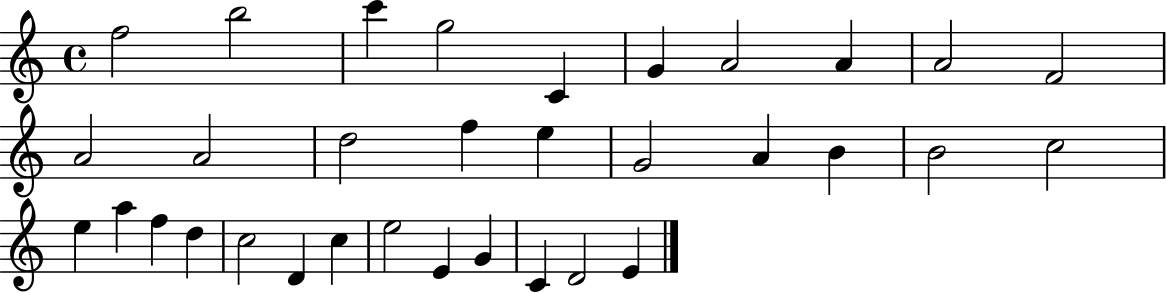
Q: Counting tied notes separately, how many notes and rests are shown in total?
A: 33